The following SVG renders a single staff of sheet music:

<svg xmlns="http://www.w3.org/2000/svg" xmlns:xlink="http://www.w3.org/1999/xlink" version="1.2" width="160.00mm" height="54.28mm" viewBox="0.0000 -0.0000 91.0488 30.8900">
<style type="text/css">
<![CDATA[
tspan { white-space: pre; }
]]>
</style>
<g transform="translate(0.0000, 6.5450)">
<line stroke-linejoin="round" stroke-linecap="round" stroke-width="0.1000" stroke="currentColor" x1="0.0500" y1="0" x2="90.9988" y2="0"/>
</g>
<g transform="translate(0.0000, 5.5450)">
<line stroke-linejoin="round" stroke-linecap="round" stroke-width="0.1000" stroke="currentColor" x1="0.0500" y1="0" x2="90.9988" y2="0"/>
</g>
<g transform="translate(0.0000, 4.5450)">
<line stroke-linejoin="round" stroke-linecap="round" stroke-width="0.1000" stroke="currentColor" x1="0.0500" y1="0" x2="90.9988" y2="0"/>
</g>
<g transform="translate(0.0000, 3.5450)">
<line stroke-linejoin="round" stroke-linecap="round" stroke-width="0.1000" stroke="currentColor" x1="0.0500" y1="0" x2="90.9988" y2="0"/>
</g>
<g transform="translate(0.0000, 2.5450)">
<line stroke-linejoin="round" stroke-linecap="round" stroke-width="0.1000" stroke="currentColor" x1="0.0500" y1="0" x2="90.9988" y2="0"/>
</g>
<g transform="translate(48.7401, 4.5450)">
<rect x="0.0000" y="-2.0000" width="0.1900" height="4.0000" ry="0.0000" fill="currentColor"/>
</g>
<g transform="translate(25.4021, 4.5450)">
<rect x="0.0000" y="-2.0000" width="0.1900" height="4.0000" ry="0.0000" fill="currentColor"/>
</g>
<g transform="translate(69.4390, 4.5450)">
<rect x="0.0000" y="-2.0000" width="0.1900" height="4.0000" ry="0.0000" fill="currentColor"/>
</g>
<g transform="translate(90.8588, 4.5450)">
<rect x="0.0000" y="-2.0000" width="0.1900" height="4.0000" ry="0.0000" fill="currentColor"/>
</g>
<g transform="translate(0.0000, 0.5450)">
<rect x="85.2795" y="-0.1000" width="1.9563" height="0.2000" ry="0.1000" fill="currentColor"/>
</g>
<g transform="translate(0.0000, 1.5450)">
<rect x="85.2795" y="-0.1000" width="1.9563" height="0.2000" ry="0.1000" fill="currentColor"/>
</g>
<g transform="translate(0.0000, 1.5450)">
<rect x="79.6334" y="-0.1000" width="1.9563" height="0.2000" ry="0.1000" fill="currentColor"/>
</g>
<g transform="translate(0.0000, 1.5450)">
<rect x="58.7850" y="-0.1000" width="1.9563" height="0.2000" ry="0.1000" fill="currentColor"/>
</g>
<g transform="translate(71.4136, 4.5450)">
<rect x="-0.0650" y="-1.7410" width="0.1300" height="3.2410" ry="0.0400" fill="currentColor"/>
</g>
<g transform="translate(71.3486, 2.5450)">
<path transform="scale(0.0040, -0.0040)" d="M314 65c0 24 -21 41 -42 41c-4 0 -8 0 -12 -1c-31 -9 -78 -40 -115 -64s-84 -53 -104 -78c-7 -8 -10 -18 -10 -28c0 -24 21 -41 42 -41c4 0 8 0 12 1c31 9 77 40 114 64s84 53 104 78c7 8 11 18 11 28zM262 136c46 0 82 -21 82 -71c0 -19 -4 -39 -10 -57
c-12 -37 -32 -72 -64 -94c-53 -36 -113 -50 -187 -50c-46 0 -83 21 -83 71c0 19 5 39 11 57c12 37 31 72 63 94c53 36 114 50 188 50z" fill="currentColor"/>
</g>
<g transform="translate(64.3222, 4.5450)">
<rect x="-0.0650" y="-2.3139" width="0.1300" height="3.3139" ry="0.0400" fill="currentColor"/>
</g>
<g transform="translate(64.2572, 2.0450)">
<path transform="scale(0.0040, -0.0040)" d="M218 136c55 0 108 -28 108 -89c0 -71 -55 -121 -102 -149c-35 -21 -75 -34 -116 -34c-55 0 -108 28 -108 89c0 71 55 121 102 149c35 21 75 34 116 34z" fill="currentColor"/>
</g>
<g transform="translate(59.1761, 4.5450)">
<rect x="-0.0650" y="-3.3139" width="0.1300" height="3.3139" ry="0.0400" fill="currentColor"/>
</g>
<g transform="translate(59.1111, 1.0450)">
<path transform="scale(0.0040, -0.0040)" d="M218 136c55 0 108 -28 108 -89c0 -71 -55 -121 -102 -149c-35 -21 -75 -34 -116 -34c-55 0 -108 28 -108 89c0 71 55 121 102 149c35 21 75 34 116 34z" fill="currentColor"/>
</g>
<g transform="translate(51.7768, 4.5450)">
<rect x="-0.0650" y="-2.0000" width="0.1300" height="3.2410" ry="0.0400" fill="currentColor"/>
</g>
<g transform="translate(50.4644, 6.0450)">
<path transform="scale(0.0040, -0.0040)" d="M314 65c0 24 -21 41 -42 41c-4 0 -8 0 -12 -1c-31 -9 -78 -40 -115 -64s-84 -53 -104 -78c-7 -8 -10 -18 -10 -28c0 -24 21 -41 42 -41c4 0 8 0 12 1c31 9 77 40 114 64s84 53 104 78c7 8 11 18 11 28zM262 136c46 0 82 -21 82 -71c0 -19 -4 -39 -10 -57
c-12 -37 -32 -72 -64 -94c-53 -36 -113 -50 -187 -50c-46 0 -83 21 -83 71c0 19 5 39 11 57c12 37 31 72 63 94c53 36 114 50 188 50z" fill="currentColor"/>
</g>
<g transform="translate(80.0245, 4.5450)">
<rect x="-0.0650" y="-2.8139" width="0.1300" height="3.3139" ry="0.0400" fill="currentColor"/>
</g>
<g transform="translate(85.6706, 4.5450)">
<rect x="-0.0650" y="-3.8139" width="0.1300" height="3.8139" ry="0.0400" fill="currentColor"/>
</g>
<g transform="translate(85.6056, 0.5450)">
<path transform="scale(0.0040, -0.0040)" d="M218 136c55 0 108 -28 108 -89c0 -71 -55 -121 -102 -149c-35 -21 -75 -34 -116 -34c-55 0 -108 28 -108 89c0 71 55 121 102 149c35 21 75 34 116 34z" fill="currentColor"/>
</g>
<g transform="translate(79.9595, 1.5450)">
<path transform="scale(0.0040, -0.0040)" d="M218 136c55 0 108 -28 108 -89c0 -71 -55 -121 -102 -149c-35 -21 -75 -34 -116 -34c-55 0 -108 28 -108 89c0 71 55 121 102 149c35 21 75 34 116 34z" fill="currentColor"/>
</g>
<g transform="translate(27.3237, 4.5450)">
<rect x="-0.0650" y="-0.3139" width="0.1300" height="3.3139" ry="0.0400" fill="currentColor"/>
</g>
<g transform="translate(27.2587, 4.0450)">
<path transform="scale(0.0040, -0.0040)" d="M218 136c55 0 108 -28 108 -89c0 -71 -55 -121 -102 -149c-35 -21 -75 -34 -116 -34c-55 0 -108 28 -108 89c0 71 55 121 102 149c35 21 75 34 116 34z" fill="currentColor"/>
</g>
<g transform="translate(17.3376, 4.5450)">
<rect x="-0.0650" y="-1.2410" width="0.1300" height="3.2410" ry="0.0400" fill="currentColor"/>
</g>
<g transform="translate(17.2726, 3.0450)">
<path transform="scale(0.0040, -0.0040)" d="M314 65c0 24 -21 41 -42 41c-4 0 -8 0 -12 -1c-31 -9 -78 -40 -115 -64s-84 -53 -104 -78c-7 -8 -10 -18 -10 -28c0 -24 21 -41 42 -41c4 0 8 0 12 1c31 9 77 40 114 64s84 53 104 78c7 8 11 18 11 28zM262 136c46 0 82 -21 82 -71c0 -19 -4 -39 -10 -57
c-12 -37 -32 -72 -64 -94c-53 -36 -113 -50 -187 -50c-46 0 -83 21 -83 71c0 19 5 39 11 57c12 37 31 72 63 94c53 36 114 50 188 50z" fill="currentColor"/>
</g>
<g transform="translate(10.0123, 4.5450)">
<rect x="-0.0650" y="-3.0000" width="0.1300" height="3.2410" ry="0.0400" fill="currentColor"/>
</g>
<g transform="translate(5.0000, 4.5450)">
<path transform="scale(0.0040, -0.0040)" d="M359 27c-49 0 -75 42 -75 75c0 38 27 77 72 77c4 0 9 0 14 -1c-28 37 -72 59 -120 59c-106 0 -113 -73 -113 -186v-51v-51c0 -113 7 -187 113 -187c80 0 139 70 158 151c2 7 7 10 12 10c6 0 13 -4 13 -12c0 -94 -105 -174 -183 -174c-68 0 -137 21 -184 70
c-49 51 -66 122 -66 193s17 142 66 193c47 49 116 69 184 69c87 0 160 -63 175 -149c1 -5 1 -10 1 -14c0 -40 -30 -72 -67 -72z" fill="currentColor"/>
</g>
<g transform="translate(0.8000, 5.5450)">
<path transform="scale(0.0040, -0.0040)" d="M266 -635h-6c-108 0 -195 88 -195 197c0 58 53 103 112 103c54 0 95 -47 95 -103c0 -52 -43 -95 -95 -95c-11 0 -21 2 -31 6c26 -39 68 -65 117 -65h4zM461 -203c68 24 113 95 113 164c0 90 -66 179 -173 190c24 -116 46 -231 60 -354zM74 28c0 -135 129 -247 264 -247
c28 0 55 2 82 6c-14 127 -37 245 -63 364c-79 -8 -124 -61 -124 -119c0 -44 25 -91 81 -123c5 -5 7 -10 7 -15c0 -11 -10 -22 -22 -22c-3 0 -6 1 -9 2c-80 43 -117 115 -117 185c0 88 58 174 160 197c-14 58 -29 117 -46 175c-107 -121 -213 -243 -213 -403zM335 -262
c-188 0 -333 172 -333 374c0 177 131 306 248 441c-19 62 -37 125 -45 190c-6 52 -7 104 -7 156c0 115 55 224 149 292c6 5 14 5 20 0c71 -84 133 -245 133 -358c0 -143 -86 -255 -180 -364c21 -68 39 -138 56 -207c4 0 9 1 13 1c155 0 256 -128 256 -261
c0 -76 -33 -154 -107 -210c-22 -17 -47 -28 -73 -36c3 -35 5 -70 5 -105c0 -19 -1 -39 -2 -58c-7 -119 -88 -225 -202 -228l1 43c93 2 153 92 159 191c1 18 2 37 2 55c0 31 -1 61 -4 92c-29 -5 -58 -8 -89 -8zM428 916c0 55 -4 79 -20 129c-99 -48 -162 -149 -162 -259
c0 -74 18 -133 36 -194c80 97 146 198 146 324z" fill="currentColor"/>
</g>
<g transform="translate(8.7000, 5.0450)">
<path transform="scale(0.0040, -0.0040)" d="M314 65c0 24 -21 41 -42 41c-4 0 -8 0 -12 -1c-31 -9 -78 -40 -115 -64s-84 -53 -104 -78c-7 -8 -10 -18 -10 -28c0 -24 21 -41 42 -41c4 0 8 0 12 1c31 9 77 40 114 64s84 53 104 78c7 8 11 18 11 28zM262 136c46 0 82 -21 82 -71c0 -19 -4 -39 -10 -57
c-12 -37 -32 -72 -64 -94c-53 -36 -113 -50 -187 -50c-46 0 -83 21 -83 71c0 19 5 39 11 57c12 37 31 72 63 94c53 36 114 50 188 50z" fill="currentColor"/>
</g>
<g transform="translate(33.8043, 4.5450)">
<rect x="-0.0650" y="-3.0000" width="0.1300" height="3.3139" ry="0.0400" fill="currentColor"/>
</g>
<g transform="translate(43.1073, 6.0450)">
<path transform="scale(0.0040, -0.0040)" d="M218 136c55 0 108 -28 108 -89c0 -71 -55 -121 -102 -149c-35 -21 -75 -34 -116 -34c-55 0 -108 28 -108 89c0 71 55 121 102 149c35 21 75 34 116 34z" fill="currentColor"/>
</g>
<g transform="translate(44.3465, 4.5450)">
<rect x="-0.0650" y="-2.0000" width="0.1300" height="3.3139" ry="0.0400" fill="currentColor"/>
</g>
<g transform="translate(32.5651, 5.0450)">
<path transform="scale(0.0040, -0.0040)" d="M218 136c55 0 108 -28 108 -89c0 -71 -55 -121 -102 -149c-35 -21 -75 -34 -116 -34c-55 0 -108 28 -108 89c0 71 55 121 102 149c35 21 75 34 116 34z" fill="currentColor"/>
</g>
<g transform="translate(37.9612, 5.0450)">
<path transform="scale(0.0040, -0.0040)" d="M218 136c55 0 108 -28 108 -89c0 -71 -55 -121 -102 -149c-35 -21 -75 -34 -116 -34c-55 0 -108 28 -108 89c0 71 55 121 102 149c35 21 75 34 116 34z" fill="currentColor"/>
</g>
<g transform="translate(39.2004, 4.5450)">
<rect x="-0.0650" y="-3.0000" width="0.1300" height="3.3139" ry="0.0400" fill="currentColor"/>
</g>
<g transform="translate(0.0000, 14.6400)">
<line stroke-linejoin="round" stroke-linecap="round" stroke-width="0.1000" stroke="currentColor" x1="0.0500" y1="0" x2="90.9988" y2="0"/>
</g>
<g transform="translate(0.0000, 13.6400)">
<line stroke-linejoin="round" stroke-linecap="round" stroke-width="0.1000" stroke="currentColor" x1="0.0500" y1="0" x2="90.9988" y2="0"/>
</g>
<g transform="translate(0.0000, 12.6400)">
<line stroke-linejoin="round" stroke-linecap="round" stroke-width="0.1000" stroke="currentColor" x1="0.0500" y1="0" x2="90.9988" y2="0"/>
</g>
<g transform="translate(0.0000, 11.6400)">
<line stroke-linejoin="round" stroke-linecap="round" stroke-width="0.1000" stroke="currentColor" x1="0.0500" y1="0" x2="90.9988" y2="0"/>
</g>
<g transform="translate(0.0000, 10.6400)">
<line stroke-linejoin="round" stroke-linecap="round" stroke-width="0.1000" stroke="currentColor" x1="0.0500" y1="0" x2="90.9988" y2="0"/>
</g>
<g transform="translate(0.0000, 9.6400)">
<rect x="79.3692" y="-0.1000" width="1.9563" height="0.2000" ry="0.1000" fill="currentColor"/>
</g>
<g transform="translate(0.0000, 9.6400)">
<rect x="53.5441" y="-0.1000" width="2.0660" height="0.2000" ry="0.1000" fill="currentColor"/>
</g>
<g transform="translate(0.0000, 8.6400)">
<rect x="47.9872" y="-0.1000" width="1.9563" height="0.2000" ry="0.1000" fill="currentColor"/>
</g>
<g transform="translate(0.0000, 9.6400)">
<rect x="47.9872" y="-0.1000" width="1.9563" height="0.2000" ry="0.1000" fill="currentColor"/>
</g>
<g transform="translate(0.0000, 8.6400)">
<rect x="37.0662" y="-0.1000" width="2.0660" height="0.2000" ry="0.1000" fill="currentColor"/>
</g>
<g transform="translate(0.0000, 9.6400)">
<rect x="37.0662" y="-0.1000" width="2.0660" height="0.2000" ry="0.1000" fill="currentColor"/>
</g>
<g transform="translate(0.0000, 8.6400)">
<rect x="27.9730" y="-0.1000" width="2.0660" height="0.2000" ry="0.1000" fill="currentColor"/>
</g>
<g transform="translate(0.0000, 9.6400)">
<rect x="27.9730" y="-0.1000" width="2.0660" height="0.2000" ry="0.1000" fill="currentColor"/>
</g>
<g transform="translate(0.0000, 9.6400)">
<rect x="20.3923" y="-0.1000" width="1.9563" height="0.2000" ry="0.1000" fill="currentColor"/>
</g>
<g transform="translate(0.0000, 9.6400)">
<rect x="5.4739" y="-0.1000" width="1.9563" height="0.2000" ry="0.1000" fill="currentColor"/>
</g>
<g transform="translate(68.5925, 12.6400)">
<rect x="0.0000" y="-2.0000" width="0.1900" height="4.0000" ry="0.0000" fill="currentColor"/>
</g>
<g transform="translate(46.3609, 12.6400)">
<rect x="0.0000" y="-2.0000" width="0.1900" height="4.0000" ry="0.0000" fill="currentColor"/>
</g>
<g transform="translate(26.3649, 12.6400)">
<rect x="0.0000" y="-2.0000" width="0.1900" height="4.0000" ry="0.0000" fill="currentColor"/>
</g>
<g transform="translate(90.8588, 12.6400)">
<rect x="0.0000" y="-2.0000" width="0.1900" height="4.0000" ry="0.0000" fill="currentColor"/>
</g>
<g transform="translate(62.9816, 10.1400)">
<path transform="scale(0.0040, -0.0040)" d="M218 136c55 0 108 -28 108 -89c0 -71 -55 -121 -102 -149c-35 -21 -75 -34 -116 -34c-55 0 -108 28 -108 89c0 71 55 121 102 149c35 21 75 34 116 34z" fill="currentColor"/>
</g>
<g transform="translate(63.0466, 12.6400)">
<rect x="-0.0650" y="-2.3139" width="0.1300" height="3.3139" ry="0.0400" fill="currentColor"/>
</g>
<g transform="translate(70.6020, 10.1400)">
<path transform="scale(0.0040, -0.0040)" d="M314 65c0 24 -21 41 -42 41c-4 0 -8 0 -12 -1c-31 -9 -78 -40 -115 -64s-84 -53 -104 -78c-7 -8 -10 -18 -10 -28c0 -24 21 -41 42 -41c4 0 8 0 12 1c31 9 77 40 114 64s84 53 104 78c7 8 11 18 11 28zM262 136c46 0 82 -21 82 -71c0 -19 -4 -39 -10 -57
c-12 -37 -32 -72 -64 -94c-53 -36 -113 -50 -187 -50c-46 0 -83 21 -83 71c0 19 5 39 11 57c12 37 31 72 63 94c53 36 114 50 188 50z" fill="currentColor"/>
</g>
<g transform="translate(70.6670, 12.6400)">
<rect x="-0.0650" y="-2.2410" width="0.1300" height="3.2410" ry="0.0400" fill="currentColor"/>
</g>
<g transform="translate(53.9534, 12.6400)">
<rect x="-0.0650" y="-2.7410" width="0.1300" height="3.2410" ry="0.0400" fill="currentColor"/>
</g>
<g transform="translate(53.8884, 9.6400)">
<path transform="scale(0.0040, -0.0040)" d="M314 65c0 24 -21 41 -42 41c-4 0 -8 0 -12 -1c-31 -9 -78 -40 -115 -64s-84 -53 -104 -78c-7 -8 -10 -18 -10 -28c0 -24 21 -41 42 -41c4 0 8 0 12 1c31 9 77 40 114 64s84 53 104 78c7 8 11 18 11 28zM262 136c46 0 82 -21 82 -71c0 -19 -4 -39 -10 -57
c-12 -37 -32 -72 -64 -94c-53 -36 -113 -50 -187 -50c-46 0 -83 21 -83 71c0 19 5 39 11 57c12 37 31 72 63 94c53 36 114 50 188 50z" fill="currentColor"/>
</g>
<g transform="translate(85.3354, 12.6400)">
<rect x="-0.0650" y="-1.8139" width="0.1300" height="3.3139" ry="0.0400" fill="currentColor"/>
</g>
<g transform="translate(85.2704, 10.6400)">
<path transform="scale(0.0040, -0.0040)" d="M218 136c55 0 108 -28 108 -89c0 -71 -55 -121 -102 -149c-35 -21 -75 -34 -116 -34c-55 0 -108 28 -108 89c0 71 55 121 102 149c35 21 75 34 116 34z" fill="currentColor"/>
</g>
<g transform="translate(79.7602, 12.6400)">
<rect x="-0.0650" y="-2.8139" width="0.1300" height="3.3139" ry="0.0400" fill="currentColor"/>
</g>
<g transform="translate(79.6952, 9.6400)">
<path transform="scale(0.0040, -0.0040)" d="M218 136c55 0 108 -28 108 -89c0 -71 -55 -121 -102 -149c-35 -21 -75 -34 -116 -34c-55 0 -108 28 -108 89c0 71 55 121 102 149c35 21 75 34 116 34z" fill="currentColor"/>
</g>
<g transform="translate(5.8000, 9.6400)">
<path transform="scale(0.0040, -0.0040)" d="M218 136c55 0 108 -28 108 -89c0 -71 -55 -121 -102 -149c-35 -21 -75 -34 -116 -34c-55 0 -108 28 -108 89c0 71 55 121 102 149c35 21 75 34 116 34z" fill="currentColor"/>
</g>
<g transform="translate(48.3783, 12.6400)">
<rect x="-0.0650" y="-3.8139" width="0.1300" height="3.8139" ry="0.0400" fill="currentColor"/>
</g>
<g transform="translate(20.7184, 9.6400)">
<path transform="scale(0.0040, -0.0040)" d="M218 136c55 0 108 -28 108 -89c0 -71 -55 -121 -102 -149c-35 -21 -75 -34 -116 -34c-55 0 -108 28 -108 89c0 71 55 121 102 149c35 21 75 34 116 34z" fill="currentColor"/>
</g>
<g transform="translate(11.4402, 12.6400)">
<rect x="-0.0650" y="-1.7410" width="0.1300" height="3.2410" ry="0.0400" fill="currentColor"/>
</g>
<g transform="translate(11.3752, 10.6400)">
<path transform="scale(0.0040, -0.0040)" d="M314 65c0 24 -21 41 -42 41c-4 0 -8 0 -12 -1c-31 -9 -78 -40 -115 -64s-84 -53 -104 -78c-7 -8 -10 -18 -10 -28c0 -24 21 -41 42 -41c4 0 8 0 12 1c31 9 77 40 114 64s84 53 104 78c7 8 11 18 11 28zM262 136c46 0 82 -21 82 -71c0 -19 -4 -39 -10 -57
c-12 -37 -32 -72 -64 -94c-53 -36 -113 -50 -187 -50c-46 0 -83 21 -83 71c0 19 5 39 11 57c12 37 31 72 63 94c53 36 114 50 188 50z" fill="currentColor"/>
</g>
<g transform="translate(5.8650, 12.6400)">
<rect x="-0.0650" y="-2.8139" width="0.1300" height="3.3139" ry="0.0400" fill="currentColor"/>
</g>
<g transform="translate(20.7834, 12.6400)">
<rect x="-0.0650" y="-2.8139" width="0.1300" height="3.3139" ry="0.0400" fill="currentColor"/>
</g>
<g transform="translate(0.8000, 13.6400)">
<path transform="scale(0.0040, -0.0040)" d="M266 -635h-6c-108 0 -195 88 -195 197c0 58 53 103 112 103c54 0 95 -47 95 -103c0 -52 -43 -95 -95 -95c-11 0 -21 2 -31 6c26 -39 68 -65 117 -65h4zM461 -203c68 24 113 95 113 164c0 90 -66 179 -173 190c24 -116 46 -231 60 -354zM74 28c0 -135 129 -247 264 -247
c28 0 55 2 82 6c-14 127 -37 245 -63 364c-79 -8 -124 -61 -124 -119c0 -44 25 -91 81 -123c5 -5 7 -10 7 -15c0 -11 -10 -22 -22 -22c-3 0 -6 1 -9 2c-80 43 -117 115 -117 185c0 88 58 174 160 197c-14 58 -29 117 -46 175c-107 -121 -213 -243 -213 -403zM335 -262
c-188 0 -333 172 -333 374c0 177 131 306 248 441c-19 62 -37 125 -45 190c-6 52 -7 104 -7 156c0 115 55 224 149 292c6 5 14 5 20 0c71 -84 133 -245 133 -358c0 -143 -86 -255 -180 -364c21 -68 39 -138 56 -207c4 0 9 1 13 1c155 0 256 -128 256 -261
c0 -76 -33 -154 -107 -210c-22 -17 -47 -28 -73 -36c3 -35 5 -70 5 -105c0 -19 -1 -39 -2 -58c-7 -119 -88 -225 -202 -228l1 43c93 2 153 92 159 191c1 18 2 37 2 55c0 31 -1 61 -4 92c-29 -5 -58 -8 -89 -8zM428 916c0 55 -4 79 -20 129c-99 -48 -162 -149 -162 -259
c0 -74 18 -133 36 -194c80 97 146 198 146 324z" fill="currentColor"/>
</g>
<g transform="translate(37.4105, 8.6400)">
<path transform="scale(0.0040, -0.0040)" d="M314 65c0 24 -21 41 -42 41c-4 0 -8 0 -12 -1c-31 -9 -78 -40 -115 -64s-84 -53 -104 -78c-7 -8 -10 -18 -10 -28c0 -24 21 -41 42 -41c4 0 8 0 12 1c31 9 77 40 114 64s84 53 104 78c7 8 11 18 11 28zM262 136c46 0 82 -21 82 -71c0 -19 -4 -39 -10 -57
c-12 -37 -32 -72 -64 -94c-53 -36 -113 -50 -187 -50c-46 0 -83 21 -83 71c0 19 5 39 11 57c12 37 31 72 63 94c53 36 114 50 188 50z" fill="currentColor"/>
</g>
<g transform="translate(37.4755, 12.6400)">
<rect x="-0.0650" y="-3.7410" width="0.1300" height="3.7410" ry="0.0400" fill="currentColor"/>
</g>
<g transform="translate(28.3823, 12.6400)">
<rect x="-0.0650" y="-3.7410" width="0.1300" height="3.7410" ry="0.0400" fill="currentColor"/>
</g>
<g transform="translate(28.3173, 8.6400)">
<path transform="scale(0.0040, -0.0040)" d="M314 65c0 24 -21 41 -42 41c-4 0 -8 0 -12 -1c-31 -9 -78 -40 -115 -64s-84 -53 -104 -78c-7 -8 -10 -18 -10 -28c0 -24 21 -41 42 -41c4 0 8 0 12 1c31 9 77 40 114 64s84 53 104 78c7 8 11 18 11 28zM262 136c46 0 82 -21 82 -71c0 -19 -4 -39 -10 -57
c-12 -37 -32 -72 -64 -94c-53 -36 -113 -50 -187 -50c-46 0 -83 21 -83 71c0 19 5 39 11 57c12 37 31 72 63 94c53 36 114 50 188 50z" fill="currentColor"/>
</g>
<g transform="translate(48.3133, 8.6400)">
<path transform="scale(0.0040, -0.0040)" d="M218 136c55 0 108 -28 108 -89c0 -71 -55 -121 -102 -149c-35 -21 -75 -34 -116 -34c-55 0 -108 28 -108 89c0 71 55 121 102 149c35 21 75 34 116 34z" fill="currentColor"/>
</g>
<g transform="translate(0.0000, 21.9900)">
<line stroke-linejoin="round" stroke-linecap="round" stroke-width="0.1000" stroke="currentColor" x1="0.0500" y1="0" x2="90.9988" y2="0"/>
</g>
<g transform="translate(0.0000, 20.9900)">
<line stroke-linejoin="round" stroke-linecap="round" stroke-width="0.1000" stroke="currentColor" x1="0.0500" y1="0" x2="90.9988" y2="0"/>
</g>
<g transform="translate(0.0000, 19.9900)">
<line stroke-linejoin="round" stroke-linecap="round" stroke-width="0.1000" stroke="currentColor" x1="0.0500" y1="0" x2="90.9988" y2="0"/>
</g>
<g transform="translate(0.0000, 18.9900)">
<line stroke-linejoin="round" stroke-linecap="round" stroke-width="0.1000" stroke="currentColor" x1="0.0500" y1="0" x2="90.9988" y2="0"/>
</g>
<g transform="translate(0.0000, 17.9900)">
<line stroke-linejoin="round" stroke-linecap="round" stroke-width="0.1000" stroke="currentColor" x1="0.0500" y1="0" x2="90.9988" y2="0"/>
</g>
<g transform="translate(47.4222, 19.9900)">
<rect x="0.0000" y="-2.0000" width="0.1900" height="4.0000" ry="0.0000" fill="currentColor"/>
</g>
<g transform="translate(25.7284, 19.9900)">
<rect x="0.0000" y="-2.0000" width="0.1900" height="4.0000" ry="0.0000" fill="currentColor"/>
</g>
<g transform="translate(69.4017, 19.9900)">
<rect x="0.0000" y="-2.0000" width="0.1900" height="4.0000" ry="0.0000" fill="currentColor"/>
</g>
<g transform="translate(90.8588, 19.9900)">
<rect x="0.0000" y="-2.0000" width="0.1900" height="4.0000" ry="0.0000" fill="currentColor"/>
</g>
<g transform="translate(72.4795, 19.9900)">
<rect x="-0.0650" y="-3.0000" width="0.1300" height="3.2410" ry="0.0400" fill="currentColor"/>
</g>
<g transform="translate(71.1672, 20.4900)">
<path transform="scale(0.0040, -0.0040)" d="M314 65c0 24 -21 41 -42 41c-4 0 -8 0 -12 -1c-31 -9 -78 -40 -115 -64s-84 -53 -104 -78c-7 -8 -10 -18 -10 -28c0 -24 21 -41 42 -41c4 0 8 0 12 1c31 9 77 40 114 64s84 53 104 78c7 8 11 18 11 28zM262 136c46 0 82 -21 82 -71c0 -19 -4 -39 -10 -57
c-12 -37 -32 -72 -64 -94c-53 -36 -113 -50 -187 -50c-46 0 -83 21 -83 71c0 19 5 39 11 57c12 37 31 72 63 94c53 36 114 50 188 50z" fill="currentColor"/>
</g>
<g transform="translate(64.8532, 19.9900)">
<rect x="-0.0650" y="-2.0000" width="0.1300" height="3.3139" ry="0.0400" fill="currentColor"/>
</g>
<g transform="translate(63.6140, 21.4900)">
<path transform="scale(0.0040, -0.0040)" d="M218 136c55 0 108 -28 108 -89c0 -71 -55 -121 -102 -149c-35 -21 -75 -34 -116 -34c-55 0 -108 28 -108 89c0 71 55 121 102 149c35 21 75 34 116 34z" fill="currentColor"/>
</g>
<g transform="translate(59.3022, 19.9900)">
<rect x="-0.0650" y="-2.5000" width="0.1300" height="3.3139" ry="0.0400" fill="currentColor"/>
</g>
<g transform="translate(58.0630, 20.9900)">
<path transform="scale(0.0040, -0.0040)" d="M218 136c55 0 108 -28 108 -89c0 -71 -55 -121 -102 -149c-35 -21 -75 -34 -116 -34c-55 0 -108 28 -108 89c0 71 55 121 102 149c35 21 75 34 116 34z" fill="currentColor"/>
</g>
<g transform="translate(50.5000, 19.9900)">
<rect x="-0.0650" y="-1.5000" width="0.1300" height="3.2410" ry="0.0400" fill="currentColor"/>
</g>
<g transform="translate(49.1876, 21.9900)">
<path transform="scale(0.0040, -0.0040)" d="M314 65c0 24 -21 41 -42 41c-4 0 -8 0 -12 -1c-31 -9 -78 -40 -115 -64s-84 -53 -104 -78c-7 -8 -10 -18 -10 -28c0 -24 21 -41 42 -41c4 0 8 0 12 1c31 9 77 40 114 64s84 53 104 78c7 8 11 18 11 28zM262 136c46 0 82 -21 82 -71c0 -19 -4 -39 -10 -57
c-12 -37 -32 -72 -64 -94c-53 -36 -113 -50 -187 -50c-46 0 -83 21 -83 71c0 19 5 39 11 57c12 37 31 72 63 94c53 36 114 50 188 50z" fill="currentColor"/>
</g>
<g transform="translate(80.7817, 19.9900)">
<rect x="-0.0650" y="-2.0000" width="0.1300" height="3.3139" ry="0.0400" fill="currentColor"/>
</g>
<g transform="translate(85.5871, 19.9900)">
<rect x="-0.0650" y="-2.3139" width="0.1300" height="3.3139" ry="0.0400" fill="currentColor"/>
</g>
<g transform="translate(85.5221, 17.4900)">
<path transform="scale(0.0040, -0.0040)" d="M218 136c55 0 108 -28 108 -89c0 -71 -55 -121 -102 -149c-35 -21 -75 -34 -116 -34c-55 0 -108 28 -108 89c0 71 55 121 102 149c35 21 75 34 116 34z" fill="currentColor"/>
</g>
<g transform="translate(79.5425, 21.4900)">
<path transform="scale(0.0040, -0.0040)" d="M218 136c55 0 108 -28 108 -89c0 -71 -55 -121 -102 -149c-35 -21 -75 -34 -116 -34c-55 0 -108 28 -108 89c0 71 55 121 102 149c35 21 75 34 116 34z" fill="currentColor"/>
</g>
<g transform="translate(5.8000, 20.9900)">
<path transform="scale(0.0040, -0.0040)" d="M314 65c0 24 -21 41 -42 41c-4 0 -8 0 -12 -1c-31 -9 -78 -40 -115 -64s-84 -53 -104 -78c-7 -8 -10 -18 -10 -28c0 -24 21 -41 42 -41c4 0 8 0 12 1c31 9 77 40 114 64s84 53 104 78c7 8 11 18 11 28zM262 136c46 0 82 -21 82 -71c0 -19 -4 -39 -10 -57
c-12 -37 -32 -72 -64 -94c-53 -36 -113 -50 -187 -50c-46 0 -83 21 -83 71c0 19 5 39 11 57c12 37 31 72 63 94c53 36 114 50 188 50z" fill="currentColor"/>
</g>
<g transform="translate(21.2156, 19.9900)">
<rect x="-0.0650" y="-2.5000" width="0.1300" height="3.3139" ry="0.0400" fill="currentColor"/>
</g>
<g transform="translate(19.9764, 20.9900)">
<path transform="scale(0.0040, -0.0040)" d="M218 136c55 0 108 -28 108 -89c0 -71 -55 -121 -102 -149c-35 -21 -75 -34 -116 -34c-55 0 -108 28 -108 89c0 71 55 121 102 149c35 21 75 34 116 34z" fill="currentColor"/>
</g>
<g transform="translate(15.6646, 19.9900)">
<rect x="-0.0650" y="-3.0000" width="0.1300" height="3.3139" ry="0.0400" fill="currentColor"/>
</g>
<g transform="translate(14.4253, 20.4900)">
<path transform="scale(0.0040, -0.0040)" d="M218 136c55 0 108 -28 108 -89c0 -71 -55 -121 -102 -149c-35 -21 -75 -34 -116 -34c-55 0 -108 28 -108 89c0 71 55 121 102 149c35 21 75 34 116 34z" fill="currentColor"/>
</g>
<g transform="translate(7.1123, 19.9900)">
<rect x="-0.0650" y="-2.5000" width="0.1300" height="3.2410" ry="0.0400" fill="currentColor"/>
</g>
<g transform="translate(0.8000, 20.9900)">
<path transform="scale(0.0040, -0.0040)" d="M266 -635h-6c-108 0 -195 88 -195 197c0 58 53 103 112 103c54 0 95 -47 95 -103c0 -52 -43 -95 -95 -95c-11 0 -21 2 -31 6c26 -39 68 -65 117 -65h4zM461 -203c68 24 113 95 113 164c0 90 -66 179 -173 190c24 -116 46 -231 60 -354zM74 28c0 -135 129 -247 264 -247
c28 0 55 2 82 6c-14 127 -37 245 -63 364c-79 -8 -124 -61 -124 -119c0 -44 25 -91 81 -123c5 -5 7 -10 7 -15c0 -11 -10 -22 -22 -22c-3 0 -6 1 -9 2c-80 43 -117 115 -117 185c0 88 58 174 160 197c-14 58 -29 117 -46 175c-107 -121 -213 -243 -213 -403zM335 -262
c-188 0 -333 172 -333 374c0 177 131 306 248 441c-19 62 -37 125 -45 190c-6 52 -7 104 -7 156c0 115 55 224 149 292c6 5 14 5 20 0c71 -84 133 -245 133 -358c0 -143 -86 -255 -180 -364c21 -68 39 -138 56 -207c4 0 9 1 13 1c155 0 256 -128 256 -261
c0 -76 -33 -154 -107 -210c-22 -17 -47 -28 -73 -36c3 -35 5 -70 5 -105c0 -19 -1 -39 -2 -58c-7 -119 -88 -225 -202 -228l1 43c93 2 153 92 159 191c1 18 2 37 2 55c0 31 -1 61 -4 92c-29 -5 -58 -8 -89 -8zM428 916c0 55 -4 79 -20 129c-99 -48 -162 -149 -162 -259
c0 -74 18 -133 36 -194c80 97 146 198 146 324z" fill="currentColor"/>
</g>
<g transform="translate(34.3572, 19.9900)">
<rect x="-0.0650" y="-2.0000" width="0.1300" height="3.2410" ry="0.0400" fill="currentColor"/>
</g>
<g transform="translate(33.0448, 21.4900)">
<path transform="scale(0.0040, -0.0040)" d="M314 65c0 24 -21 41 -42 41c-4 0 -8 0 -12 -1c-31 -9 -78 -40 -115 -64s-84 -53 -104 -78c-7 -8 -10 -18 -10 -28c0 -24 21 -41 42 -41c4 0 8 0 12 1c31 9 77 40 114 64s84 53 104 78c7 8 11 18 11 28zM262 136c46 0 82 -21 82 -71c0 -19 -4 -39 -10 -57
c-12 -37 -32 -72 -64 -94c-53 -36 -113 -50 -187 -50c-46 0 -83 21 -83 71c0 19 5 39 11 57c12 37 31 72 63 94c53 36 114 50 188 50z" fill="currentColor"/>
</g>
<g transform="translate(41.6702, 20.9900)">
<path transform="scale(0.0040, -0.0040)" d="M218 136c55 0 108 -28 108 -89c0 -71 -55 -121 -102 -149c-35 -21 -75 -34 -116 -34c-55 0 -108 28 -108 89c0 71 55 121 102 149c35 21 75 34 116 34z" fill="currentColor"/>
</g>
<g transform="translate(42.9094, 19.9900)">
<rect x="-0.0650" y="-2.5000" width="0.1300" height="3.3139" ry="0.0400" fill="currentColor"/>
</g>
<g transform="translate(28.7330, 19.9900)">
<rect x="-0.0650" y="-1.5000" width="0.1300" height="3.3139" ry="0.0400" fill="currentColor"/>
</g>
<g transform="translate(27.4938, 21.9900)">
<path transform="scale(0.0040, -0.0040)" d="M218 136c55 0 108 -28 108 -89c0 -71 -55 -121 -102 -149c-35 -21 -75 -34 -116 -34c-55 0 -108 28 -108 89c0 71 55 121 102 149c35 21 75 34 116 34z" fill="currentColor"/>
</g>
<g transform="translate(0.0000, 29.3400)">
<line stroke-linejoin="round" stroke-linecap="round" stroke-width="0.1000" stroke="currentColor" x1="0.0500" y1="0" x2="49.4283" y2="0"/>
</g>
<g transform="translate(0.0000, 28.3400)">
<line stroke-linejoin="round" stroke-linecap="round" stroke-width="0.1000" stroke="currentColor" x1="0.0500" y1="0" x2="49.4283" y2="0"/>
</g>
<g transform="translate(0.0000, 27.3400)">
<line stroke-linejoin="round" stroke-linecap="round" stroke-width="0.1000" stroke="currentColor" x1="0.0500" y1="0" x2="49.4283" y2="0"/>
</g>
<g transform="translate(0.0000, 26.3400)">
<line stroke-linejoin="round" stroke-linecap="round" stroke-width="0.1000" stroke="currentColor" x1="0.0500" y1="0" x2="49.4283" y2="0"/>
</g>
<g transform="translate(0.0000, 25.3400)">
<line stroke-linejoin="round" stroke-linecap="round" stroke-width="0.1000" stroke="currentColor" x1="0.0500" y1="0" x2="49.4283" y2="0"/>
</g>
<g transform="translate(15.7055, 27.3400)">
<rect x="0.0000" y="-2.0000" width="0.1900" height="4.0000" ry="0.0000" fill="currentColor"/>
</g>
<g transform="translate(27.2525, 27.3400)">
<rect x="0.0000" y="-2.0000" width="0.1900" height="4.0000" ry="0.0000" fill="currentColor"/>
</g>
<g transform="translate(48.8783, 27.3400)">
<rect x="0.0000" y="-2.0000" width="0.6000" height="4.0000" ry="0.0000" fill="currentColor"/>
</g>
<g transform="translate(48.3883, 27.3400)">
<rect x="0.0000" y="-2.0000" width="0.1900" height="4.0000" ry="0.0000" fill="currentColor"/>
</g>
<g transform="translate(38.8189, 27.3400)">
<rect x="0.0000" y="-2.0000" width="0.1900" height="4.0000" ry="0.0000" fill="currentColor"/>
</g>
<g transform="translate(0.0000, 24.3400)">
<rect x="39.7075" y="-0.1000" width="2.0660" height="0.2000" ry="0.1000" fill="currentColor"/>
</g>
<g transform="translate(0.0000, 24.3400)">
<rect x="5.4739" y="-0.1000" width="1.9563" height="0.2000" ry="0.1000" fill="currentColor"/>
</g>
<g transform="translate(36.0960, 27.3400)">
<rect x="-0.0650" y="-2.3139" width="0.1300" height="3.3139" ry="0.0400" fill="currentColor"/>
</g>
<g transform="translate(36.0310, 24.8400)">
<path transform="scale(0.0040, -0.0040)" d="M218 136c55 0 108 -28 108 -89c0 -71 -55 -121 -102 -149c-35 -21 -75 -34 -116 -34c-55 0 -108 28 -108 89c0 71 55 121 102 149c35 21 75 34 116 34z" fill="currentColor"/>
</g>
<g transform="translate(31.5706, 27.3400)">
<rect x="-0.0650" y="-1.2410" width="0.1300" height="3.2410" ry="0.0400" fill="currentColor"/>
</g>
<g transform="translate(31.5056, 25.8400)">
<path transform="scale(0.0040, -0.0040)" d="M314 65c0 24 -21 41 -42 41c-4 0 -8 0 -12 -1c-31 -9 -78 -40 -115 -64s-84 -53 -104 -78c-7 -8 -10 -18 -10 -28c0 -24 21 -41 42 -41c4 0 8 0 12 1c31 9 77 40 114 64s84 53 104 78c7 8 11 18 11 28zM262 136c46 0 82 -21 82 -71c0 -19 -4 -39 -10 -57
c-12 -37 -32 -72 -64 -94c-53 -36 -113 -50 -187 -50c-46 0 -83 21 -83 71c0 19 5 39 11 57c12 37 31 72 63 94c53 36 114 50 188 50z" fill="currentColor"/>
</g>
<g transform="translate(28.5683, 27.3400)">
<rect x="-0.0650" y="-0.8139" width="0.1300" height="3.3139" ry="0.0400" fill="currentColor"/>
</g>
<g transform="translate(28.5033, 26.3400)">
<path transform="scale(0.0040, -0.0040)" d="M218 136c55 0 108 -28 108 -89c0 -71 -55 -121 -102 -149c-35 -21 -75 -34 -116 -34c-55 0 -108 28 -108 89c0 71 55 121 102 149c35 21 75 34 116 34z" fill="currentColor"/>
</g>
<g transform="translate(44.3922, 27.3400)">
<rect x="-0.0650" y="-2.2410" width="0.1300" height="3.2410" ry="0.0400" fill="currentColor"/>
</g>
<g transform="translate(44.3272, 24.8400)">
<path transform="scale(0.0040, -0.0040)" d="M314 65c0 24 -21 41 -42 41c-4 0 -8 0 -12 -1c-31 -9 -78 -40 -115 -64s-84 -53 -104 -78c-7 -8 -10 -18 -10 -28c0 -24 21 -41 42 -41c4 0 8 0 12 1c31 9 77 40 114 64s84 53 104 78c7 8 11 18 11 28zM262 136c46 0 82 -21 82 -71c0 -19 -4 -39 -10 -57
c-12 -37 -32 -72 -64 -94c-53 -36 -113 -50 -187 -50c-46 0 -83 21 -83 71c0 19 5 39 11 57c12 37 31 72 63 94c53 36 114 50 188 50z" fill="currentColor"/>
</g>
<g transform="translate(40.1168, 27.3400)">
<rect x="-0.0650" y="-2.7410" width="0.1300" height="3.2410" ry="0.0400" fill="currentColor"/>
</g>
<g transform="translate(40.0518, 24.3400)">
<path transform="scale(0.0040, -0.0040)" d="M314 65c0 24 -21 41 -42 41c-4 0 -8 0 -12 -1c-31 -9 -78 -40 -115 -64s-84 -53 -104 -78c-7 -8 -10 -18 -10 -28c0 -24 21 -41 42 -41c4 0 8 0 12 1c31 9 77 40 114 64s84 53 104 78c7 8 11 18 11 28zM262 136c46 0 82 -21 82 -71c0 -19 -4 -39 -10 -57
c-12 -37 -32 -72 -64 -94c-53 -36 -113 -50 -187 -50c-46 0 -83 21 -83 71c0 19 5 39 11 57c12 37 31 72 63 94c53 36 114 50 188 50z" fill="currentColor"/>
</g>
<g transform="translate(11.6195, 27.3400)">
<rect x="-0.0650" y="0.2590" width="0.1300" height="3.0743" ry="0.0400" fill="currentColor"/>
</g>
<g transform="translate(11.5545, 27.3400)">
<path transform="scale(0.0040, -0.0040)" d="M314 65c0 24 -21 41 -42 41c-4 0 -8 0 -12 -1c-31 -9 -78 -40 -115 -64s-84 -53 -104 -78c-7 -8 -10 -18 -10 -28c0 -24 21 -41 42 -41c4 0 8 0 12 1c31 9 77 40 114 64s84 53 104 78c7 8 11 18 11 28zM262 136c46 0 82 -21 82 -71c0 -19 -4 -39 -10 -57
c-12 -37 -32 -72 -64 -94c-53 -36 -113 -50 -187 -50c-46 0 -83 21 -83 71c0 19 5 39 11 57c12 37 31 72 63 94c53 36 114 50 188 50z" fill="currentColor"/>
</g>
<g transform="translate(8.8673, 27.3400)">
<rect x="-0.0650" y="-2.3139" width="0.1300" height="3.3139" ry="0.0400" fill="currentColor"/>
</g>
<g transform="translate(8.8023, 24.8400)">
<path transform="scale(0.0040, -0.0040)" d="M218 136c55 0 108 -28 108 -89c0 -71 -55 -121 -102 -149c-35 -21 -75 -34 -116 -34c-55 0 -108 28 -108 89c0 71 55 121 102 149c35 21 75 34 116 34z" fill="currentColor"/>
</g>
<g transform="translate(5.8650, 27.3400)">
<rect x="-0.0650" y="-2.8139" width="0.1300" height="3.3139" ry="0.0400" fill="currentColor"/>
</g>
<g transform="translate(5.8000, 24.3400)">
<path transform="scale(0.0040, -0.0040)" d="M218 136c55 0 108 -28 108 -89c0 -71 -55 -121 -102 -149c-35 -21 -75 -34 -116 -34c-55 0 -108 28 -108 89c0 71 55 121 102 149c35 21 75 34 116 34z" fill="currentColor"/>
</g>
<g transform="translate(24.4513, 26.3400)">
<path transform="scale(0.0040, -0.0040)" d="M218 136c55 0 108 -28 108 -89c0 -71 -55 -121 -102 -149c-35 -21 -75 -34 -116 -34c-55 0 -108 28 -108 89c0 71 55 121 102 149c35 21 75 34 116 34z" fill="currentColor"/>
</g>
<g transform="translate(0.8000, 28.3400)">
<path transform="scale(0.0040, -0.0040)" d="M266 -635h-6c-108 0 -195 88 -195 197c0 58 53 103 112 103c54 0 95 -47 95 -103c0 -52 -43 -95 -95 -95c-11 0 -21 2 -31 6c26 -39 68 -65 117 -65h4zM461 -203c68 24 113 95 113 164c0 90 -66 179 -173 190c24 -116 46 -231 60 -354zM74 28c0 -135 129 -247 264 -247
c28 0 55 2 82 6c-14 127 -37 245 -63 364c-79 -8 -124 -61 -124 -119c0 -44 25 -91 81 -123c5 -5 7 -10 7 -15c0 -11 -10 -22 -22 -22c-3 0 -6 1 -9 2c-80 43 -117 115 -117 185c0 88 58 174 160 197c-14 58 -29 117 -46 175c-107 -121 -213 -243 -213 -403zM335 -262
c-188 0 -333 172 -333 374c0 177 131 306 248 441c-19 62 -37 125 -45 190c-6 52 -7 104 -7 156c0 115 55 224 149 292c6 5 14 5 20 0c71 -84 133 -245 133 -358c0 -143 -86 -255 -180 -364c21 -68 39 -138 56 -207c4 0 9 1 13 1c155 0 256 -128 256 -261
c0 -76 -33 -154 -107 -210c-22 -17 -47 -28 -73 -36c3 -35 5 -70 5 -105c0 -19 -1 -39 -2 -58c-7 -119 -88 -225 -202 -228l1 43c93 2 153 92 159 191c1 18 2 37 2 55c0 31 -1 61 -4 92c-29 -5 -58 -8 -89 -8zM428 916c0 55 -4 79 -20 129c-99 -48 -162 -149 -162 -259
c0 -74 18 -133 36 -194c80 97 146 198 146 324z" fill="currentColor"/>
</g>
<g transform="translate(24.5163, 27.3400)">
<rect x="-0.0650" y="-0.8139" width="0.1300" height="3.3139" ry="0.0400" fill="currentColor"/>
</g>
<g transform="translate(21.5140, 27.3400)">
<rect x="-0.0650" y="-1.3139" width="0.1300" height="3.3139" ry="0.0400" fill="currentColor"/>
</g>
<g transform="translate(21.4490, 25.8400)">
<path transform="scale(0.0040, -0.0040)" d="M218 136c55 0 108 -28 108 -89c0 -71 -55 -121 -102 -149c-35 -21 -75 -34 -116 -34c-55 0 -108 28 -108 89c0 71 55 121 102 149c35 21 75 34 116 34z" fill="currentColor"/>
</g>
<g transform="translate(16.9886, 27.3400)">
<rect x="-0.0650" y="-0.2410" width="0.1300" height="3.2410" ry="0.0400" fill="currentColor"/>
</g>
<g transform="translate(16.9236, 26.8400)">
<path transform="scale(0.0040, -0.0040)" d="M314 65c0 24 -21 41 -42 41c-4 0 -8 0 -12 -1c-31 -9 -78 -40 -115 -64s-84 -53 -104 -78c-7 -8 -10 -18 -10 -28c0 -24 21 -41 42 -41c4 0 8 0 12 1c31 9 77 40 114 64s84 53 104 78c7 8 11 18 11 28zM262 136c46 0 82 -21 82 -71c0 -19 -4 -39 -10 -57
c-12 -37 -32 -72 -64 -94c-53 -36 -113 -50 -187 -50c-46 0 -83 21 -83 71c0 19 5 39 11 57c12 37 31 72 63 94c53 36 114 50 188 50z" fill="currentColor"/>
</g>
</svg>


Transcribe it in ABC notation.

X:1
T:
M:C
L:1/8
K:C
A4 e4 | c2 A2 A2 F2 | F4 b2 g2 | f4 a2 c'2 |
a2 f4 a2 | c'4 c'4 | c'2 a4 g2 | g4 a2 f2 |
G4 A2 G2 | E2 F4 G2 | E4 G2 F2 | A4 F2 g2 |
a2 g2 B4 | c4 e2 d2 | d2 e4 g2 | a4 g4 |]